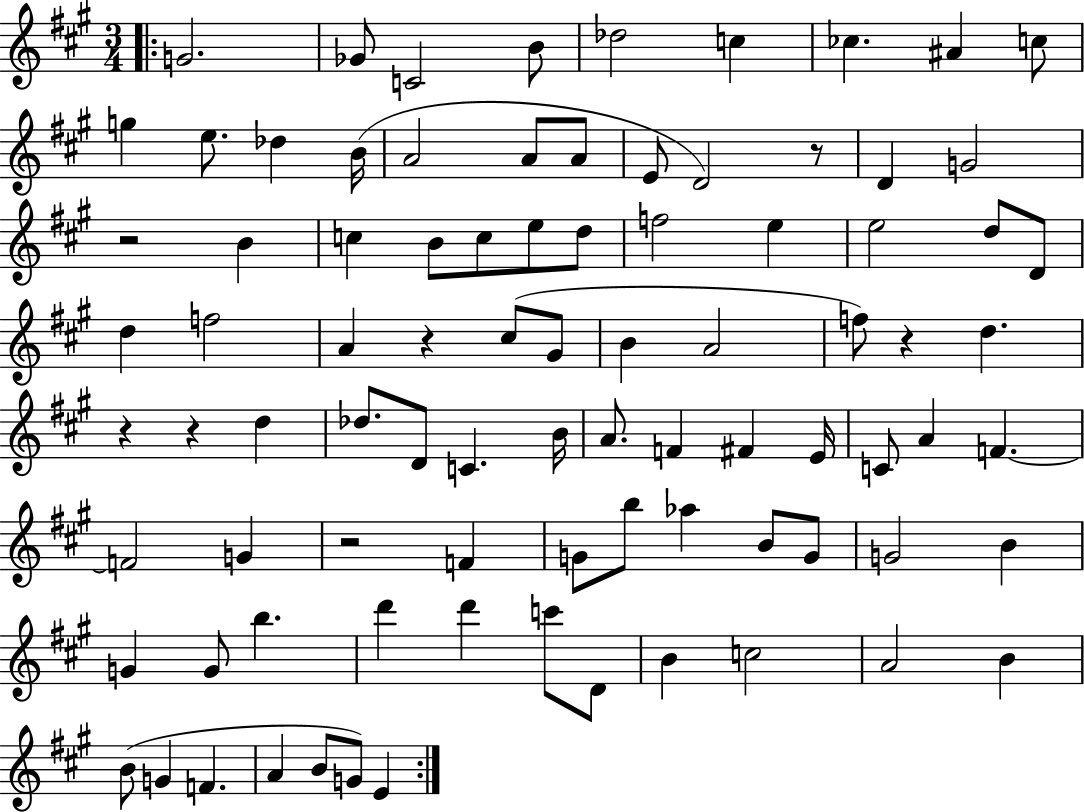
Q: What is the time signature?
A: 3/4